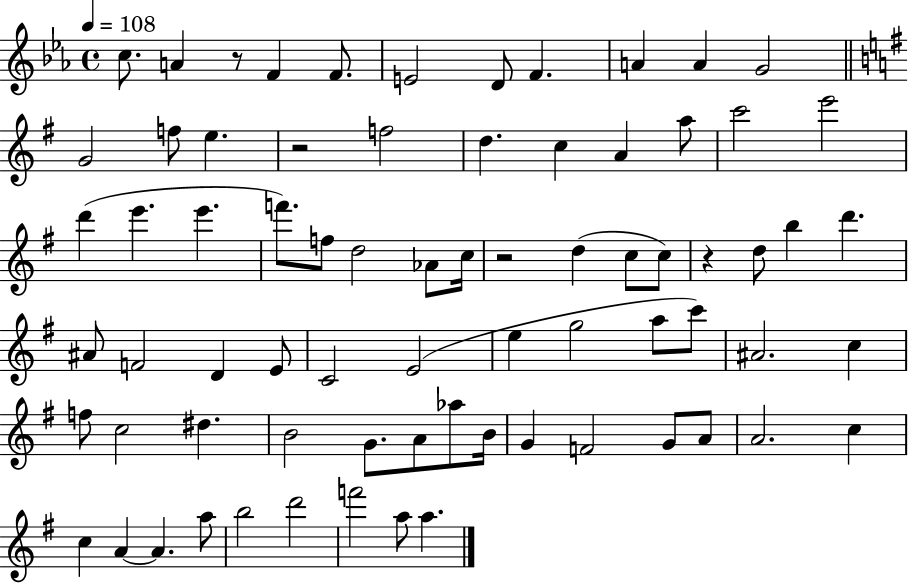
{
  \clef treble
  \time 4/4
  \defaultTimeSignature
  \key ees \major
  \tempo 4 = 108
  c''8. a'4 r8 f'4 f'8. | e'2 d'8 f'4. | a'4 a'4 g'2 | \bar "||" \break \key e \minor g'2 f''8 e''4. | r2 f''2 | d''4. c''4 a'4 a''8 | c'''2 e'''2 | \break d'''4( e'''4. e'''4. | f'''8.) f''8 d''2 aes'8 c''16 | r2 d''4( c''8 c''8) | r4 d''8 b''4 d'''4. | \break ais'8 f'2 d'4 e'8 | c'2 e'2( | e''4 g''2 a''8 c'''8) | ais'2. c''4 | \break f''8 c''2 dis''4. | b'2 g'8. a'8 aes''8 b'16 | g'4 f'2 g'8 a'8 | a'2. c''4 | \break c''4 a'4~ a'4. a''8 | b''2 d'''2 | f'''2 a''8 a''4. | \bar "|."
}